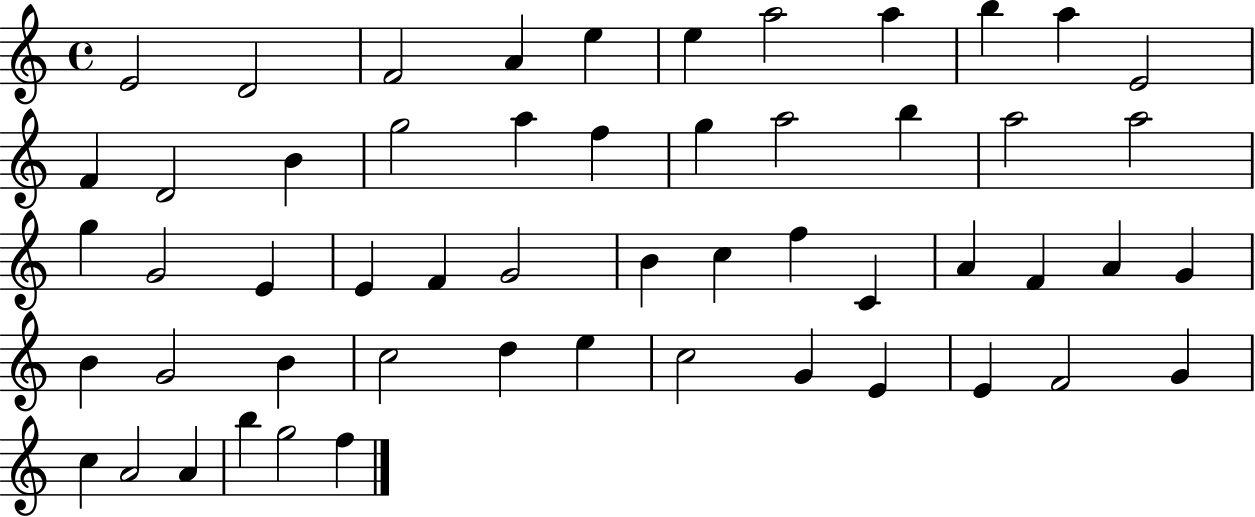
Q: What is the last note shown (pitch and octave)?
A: F5